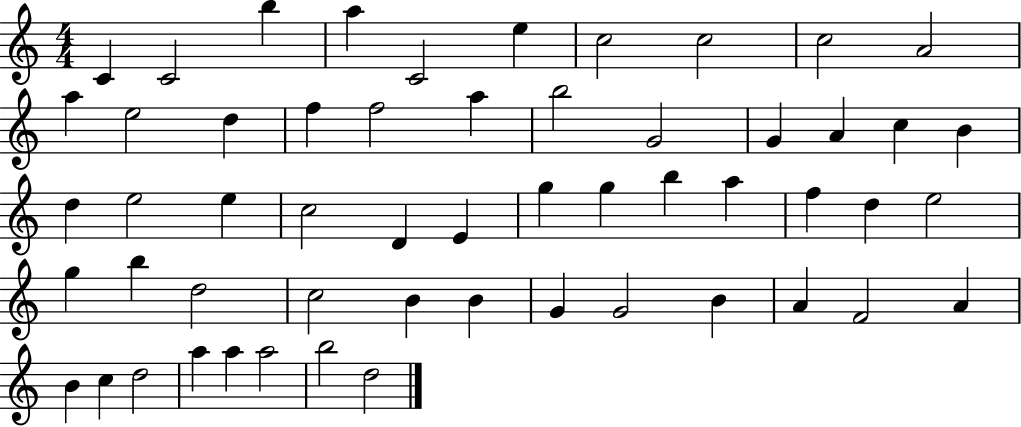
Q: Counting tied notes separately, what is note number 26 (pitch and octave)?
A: C5